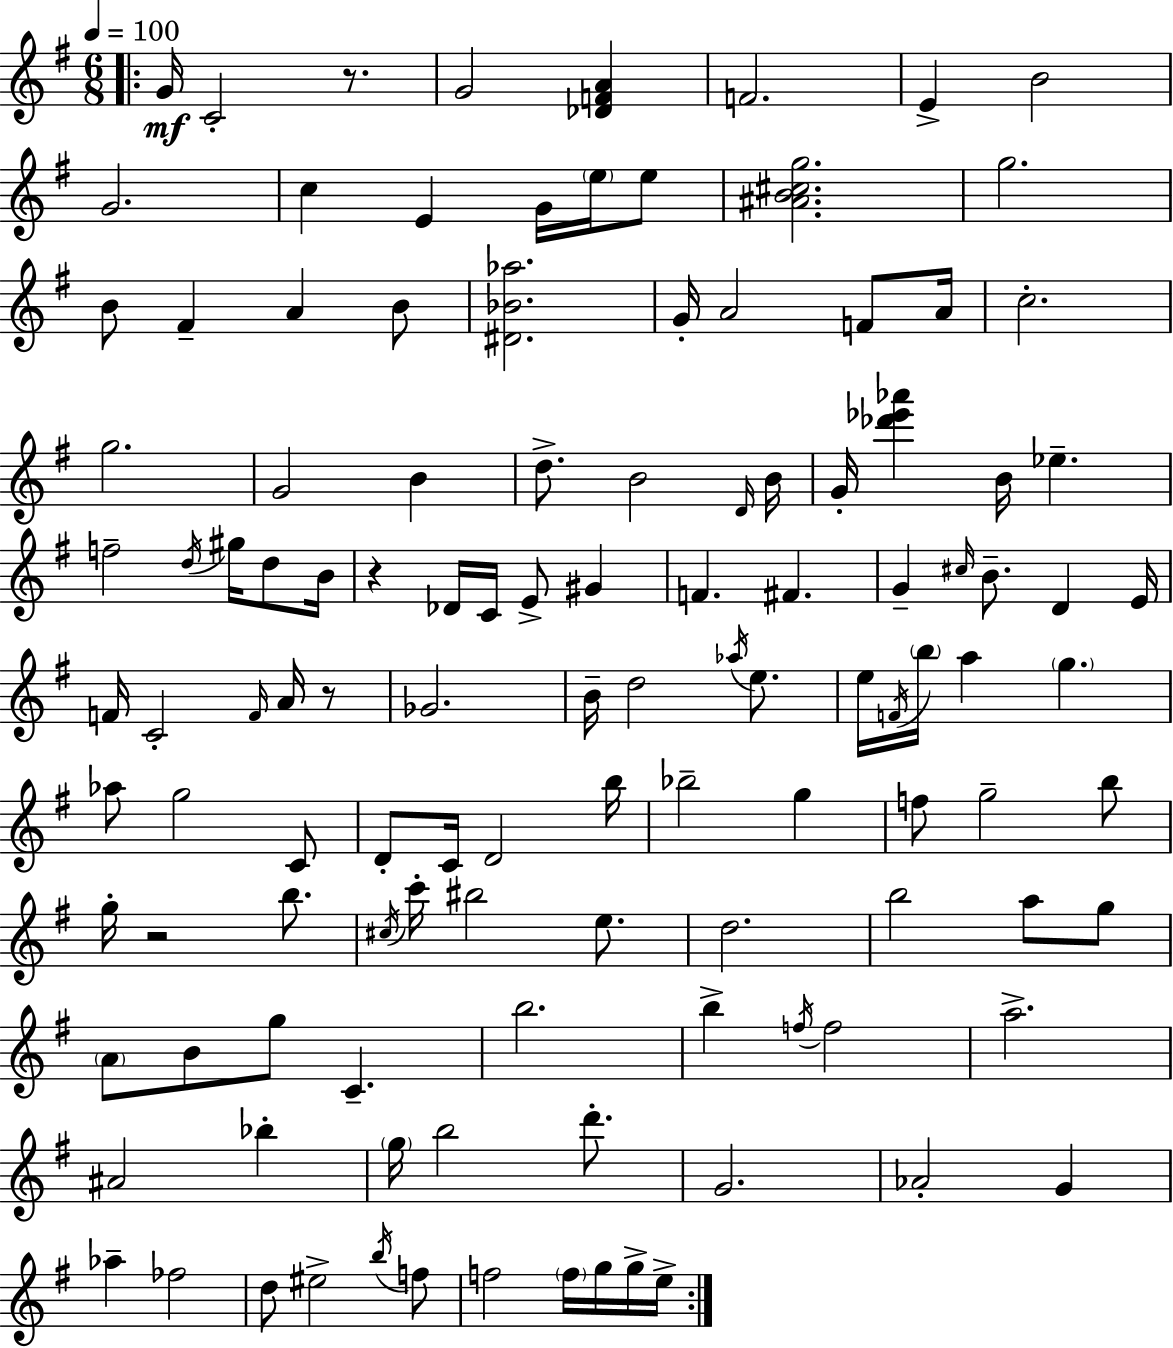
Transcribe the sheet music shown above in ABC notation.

X:1
T:
M:6/8
L:1/8
Q:1/4=100
K:Em
|: !mf!G/2 .C4 z3/2 | G4 [_D=FA]2 | =F6 | !accent!E2 B4 |
G6 | c2 E2 G/2 e/2 e | [^AB^cg]6 | g6 |
B !tenuto!F2 A2 B | [^D_B_a]6 | .G/2 A4 =F A/2 | .c6 |
g6 | G4 B2 | !accent!d3/2 B4 {D/2} B/2 | .G/2 [_d'_e'_a']2 B/2 !tenuto!_e3 |
!tenuto!=f4 {/d/2} ^g/2 d B/2 | z2 _D/2 C/2 !accent!E ^G2 | =F3 ^F3 | !tenuto!G2 {^c/2} !tenuto!B3/2 D2 E/2 |
=F/2 .C4 {=F/2} A/2 z | _G6 | !tenuto!B/2 d4 {/_a/2} e3/2 | e/2 {/=F/2} b/2 a2 g3 |
_a g4 C | .D C/2 D4 b/2 | !tenuto!_b4 g2 | =f !tenuto!g4 b |
.g/2 z4 b3/2 | {/^c/2} .=c'/2 ^b4 e3/2 | d6 | b4 a g |
A B g !tenuto!C3 | b6 | !accent!b2 {/=f/2} =f4 | !accent!a6 |
^A4 ._b2 | g/2 b4 .d'3/2 | G6 | ._A4 G2 |
!tenuto!_a2 _f4 | d !accent!^e4 {/b/2} =f | =f4 =f/2 g/2 !accent!g/2 !accent!e/2 :|